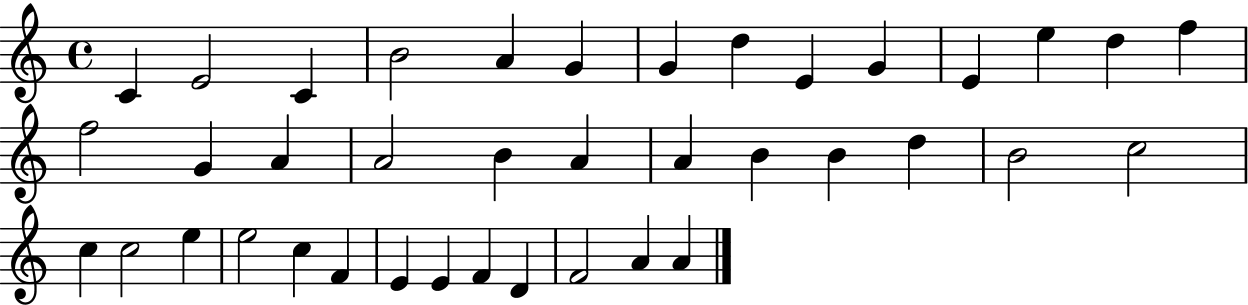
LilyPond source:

{
  \clef treble
  \time 4/4
  \defaultTimeSignature
  \key c \major
  c'4 e'2 c'4 | b'2 a'4 g'4 | g'4 d''4 e'4 g'4 | e'4 e''4 d''4 f''4 | \break f''2 g'4 a'4 | a'2 b'4 a'4 | a'4 b'4 b'4 d''4 | b'2 c''2 | \break c''4 c''2 e''4 | e''2 c''4 f'4 | e'4 e'4 f'4 d'4 | f'2 a'4 a'4 | \break \bar "|."
}